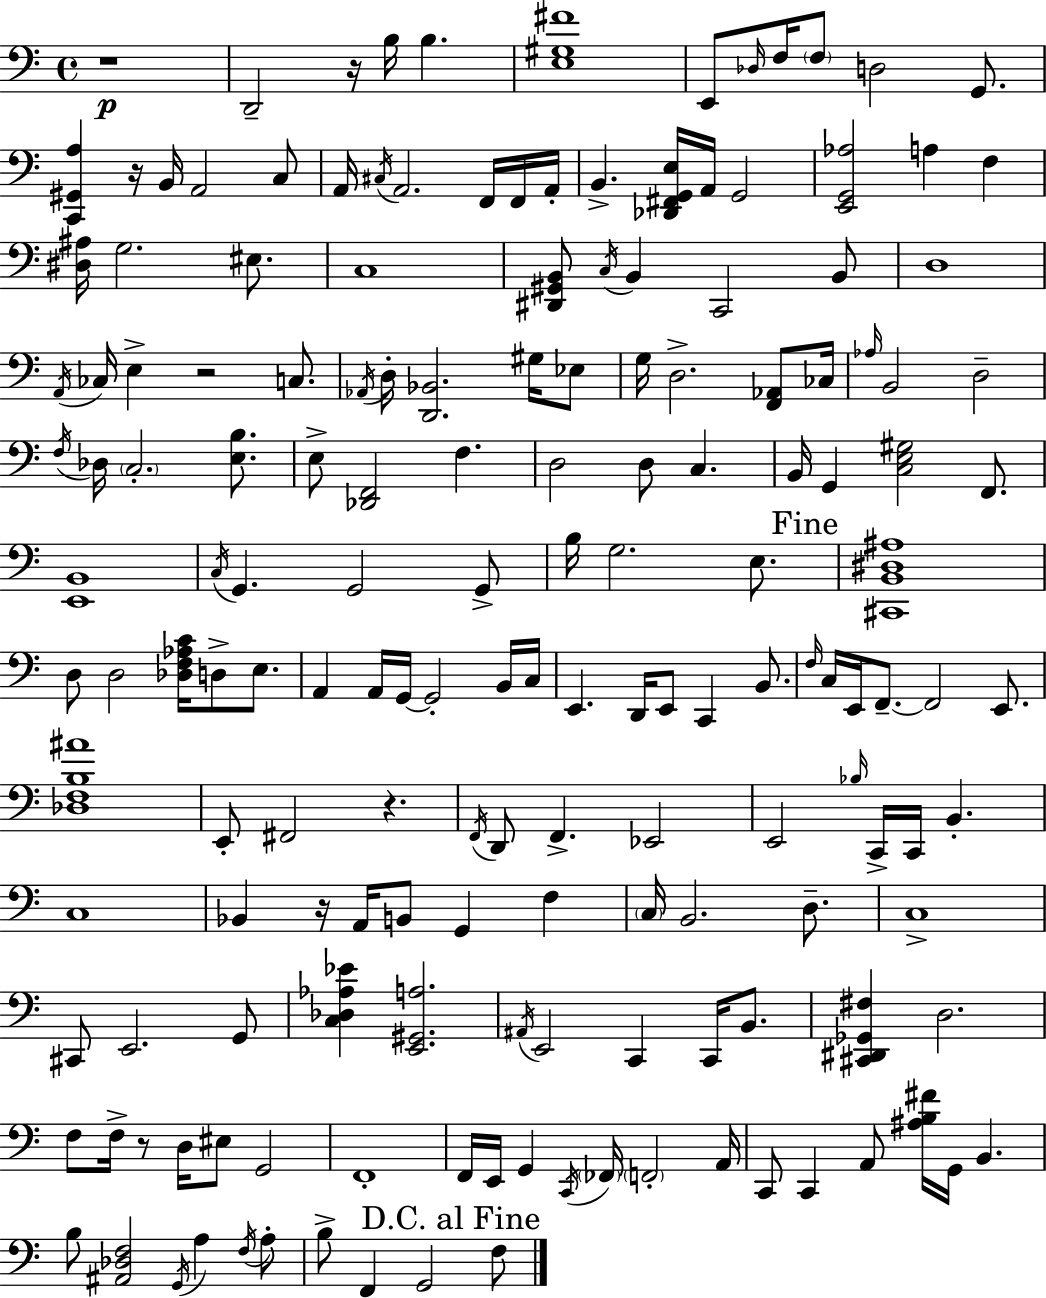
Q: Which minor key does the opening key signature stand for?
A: A minor